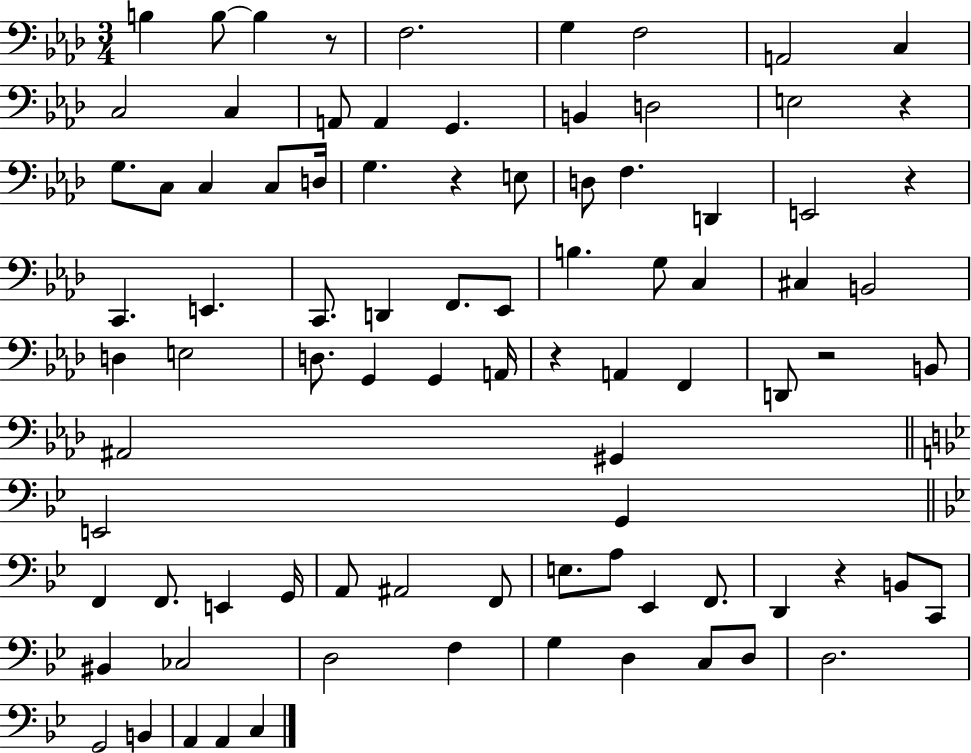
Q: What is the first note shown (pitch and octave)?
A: B3